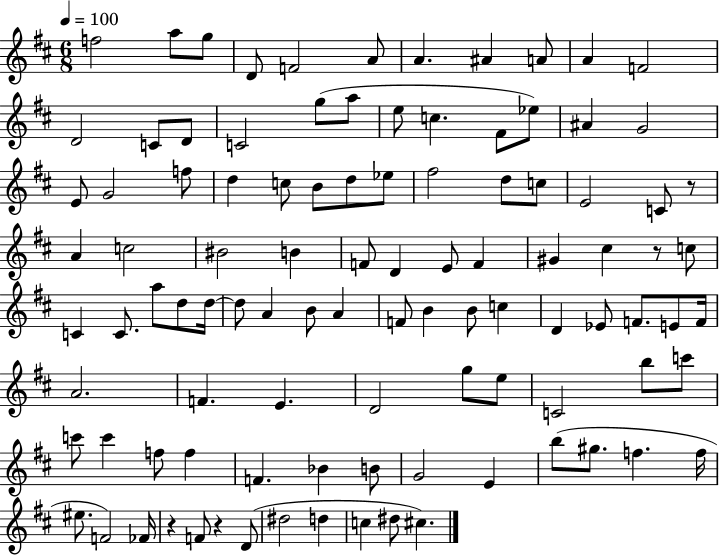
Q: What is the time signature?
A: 6/8